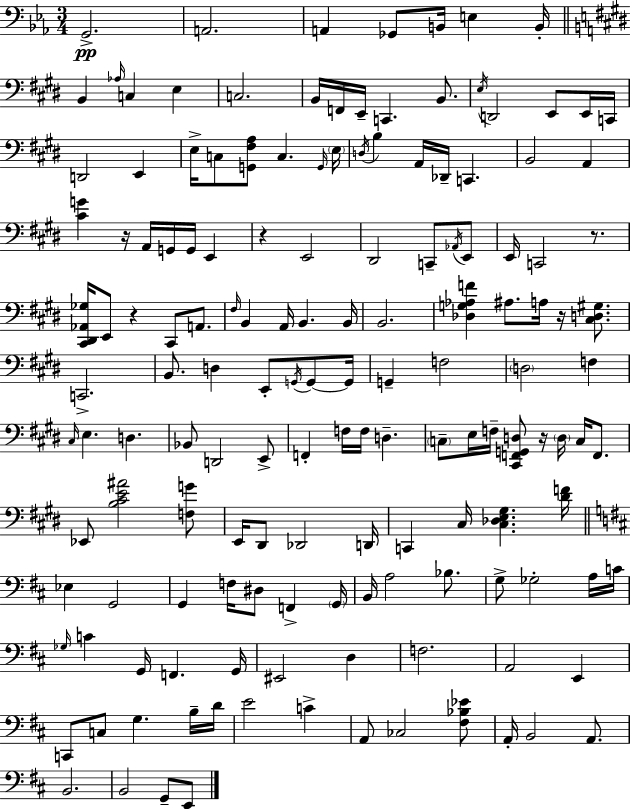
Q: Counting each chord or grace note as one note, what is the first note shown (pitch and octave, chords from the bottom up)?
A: G2